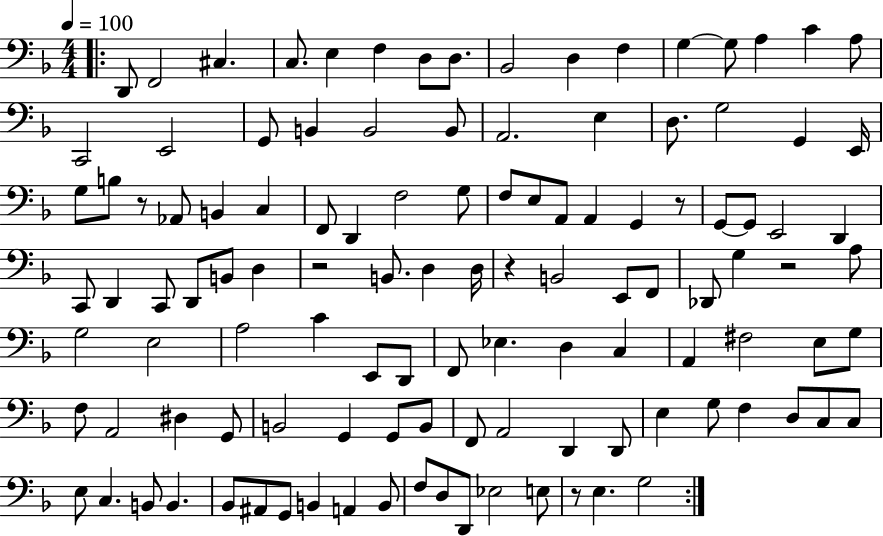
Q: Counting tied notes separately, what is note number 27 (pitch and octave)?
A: G2